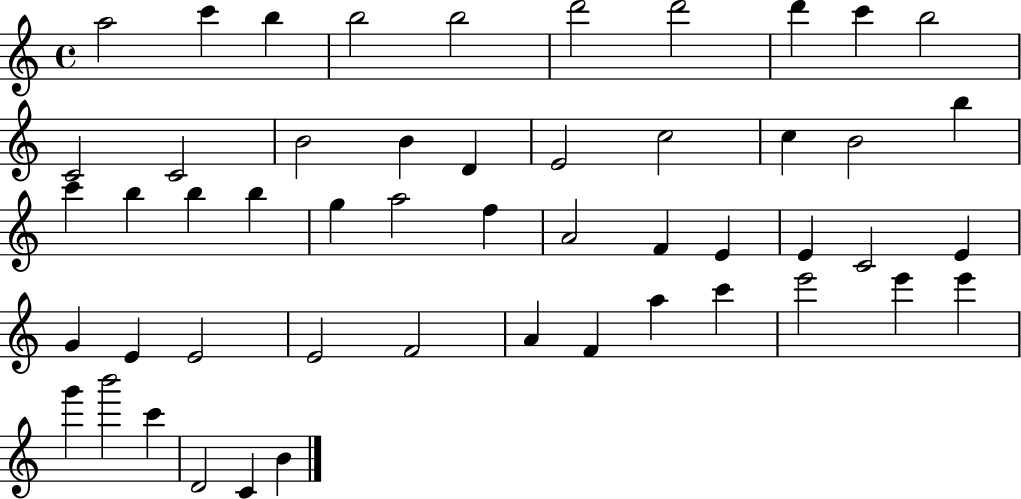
{
  \clef treble
  \time 4/4
  \defaultTimeSignature
  \key c \major
  a''2 c'''4 b''4 | b''2 b''2 | d'''2 d'''2 | d'''4 c'''4 b''2 | \break c'2 c'2 | b'2 b'4 d'4 | e'2 c''2 | c''4 b'2 b''4 | \break c'''4 b''4 b''4 b''4 | g''4 a''2 f''4 | a'2 f'4 e'4 | e'4 c'2 e'4 | \break g'4 e'4 e'2 | e'2 f'2 | a'4 f'4 a''4 c'''4 | e'''2 e'''4 e'''4 | \break g'''4 b'''2 c'''4 | d'2 c'4 b'4 | \bar "|."
}